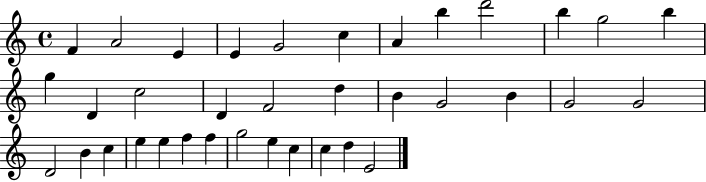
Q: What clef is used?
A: treble